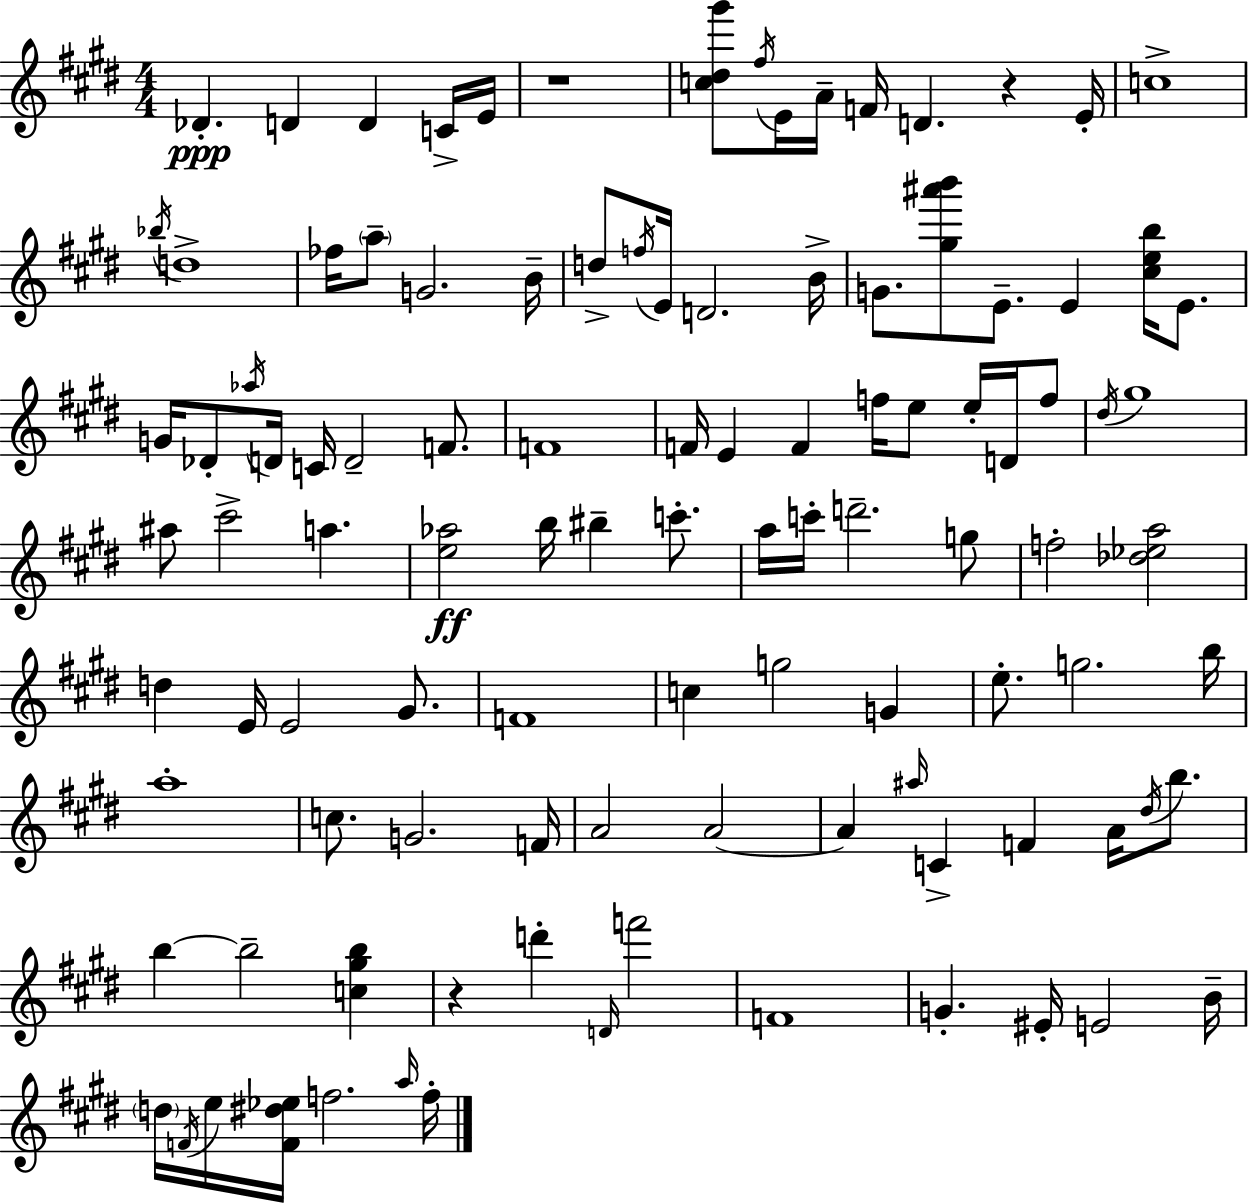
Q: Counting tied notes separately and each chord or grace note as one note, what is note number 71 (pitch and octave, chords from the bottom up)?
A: G5